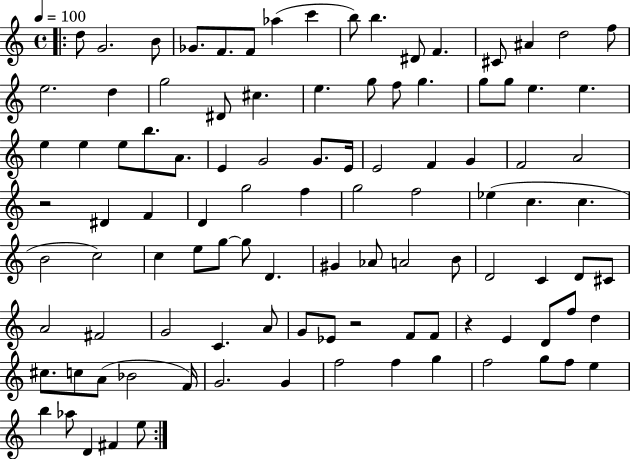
X:1
T:
M:C
L:1/8
Q:1/4=100
K:C
|: d G6 B | _G3/2 F3/2 F (_a2 c'2 | b) b3 ^D F3 | ^C ^A2 d4 f |
e6 d2 | g4 ^D ^c3 | e3 g f g3 | g g e3 e3 |
e2 e2 e b3/2 A3/2 | E2 G4 G3/2 E/2 | E4 F2 G2 | F4 A4 |
z4 ^D2 F2 | D2 g4 f2 | g4 f4 | (_e2 c3 c3 |
B4 c4) | c2 e g- g D3 | ^G2 _A =A4 B | D4 C2 D ^C |
A4 ^F4 | G4 C3 A | G _E z4 F F | z2 E2 D f d2 |
^c3/2 =c (A _B4 F/2) | G6 G2 | f4 f2 g2 | f4 g f e2 |
b2 _a D2 ^F2 e :|